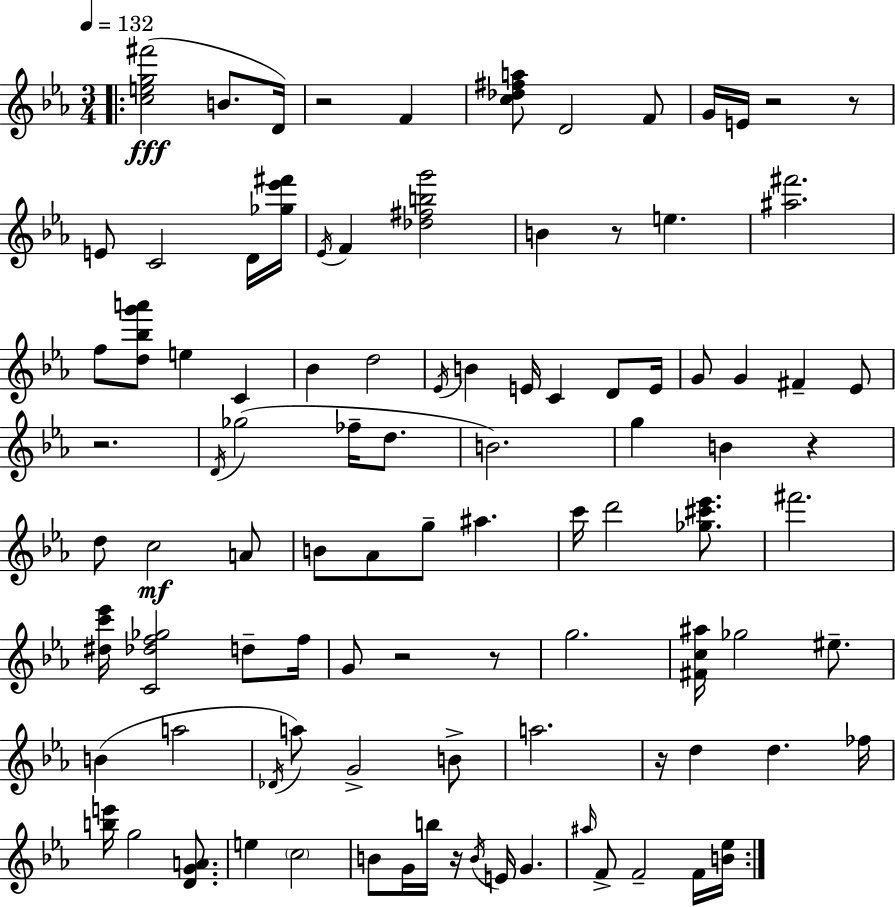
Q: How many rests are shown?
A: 10